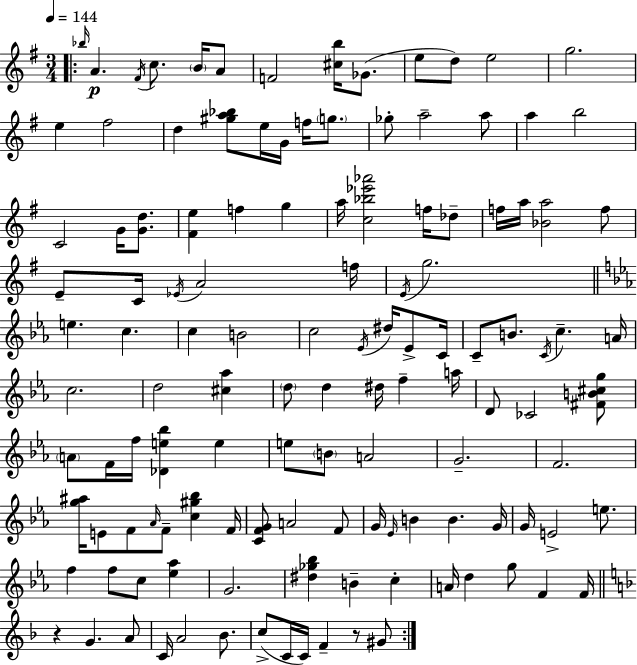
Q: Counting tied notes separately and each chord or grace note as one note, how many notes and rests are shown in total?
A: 125